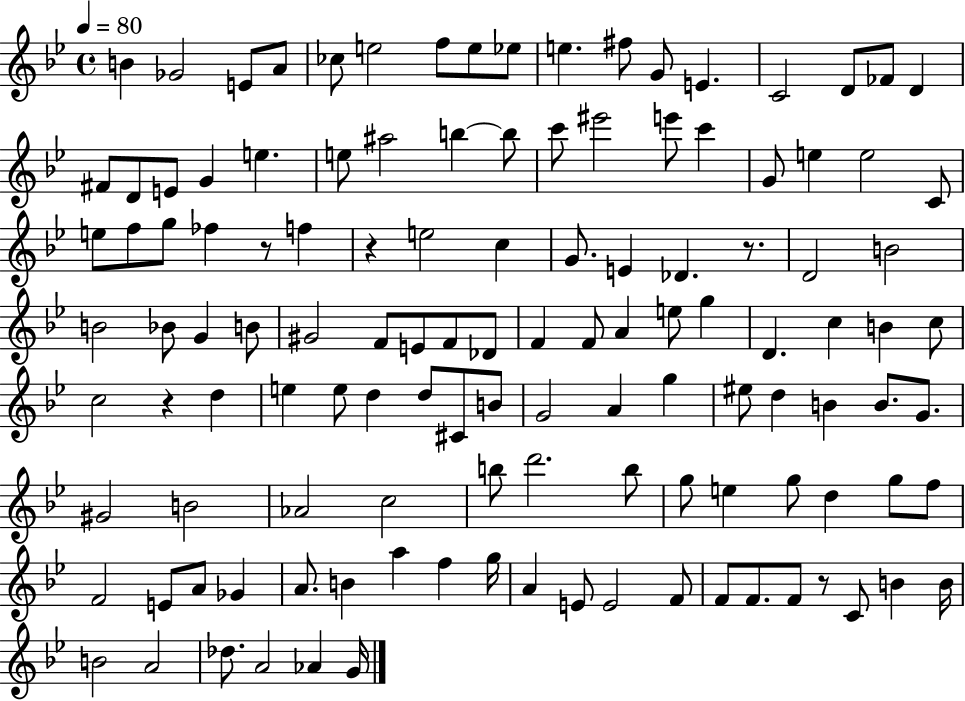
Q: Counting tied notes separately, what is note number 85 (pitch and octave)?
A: B5